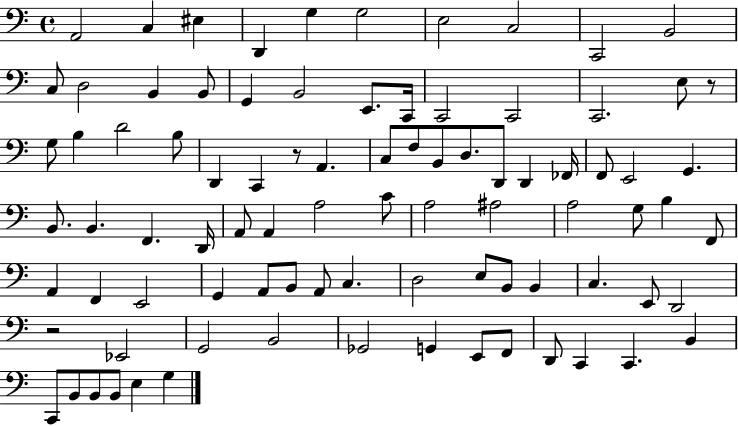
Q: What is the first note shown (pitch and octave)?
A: A2